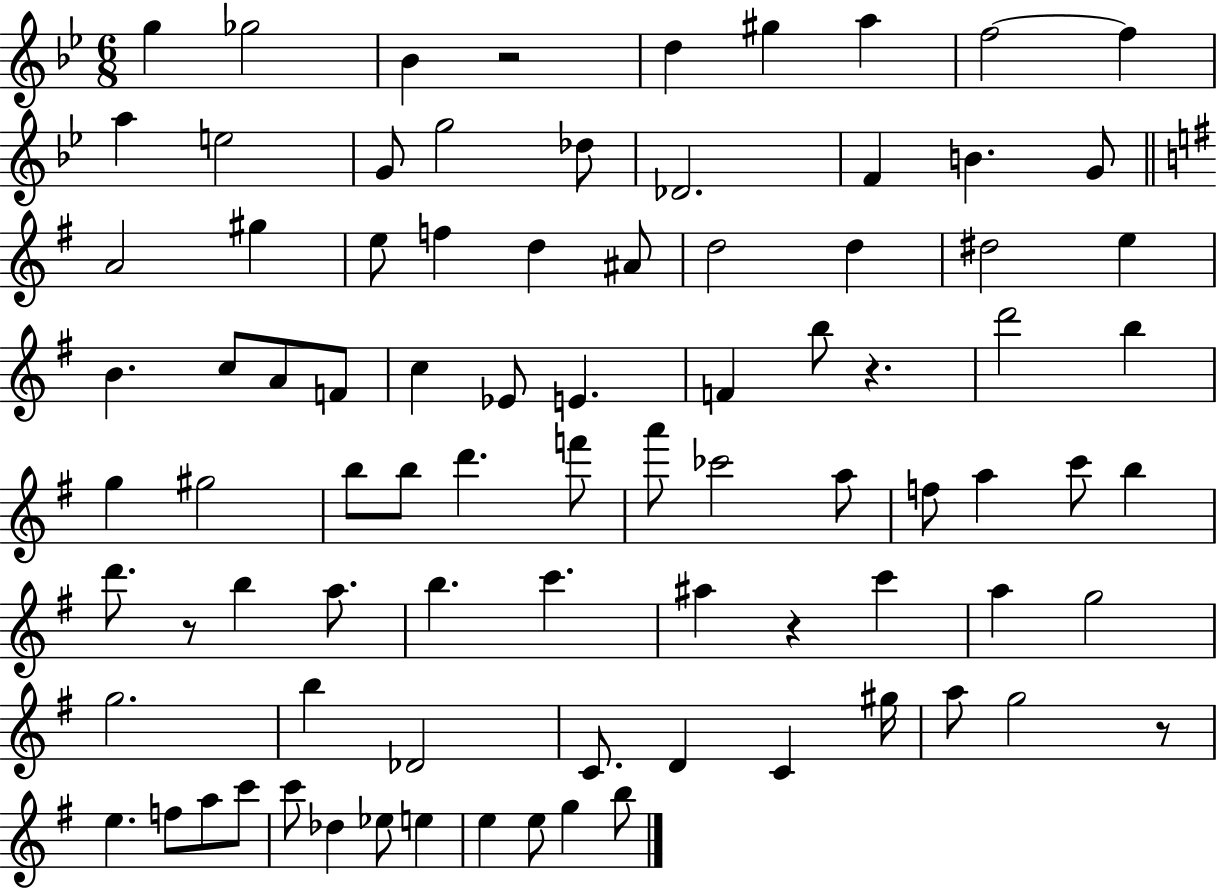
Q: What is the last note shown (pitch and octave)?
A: B5